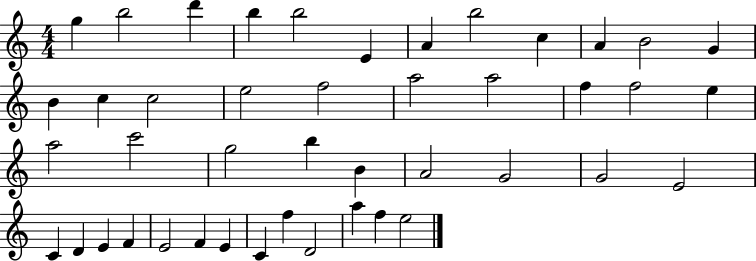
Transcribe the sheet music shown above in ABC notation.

X:1
T:
M:4/4
L:1/8
K:C
g2 b4 d'2 | b2 b4 E2 | A2 b4 c2 | A2 B4 G2 |
B2 c2 c4 | e4 f4 | a4 a4 | f2 f4 e2 |
a4 c'4 | g4 b2 B2 | A4 G4 | G4 E4 |
C2 D2 E2 F2 | E4 F2 E2 | C2 f2 D4 | a2 f2 e4 |]